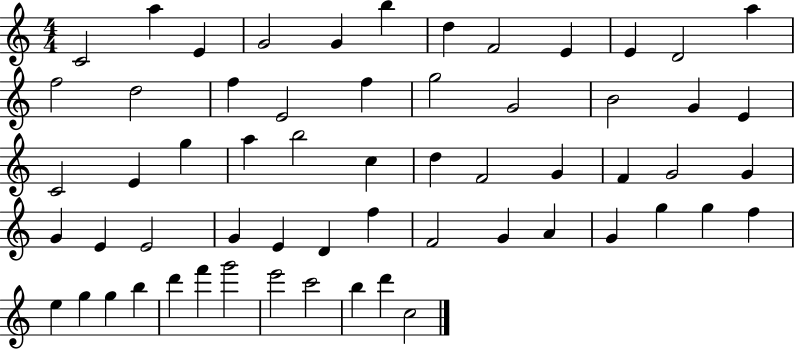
{
  \clef treble
  \numericTimeSignature
  \time 4/4
  \key c \major
  c'2 a''4 e'4 | g'2 g'4 b''4 | d''4 f'2 e'4 | e'4 d'2 a''4 | \break f''2 d''2 | f''4 e'2 f''4 | g''2 g'2 | b'2 g'4 e'4 | \break c'2 e'4 g''4 | a''4 b''2 c''4 | d''4 f'2 g'4 | f'4 g'2 g'4 | \break g'4 e'4 e'2 | g'4 e'4 d'4 f''4 | f'2 g'4 a'4 | g'4 g''4 g''4 f''4 | \break e''4 g''4 g''4 b''4 | d'''4 f'''4 g'''2 | e'''2 c'''2 | b''4 d'''4 c''2 | \break \bar "|."
}